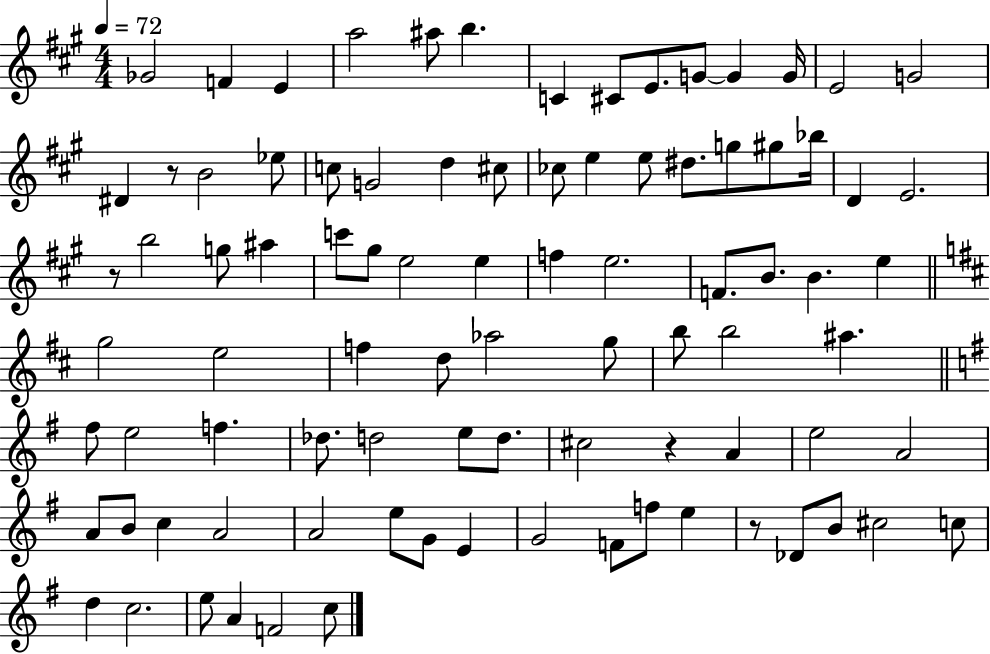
{
  \clef treble
  \numericTimeSignature
  \time 4/4
  \key a \major
  \tempo 4 = 72
  ges'2 f'4 e'4 | a''2 ais''8 b''4. | c'4 cis'8 e'8. g'8~ g'4 g'16 | e'2 g'2 | \break dis'4 r8 b'2 ees''8 | c''8 g'2 d''4 cis''8 | ces''8 e''4 e''8 dis''8. g''8 gis''8 bes''16 | d'4 e'2. | \break r8 b''2 g''8 ais''4 | c'''8 gis''8 e''2 e''4 | f''4 e''2. | f'8. b'8. b'4. e''4 | \break \bar "||" \break \key d \major g''2 e''2 | f''4 d''8 aes''2 g''8 | b''8 b''2 ais''4. | \bar "||" \break \key g \major fis''8 e''2 f''4. | des''8. d''2 e''8 d''8. | cis''2 r4 a'4 | e''2 a'2 | \break a'8 b'8 c''4 a'2 | a'2 e''8 g'8 e'4 | g'2 f'8 f''8 e''4 | r8 des'8 b'8 cis''2 c''8 | \break d''4 c''2. | e''8 a'4 f'2 c''8 | \bar "|."
}